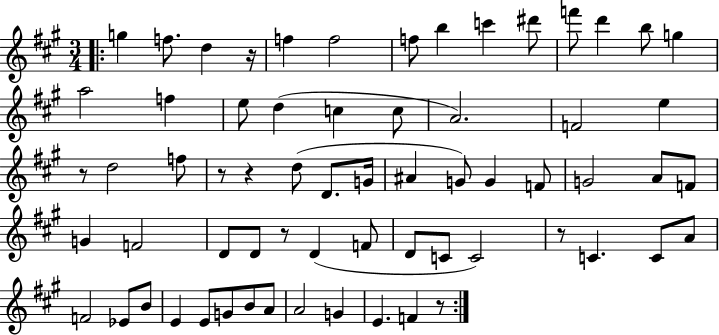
G5/q F5/e. D5/q R/s F5/q F5/h F5/e B5/q C6/q D#6/e F6/e D6/q B5/e G5/q A5/h F5/q E5/e D5/q C5/q C5/e A4/h. F4/h E5/q R/e D5/h F5/e R/e R/q D5/e D4/e. G4/s A#4/q G4/e G4/q F4/e G4/h A4/e F4/e G4/q F4/h D4/e D4/e R/e D4/q F4/e D4/e C4/e C4/h R/e C4/q. C4/e A4/e F4/h Eb4/e B4/e E4/q E4/e G4/e B4/e A4/e A4/h G4/q E4/q. F4/q R/e